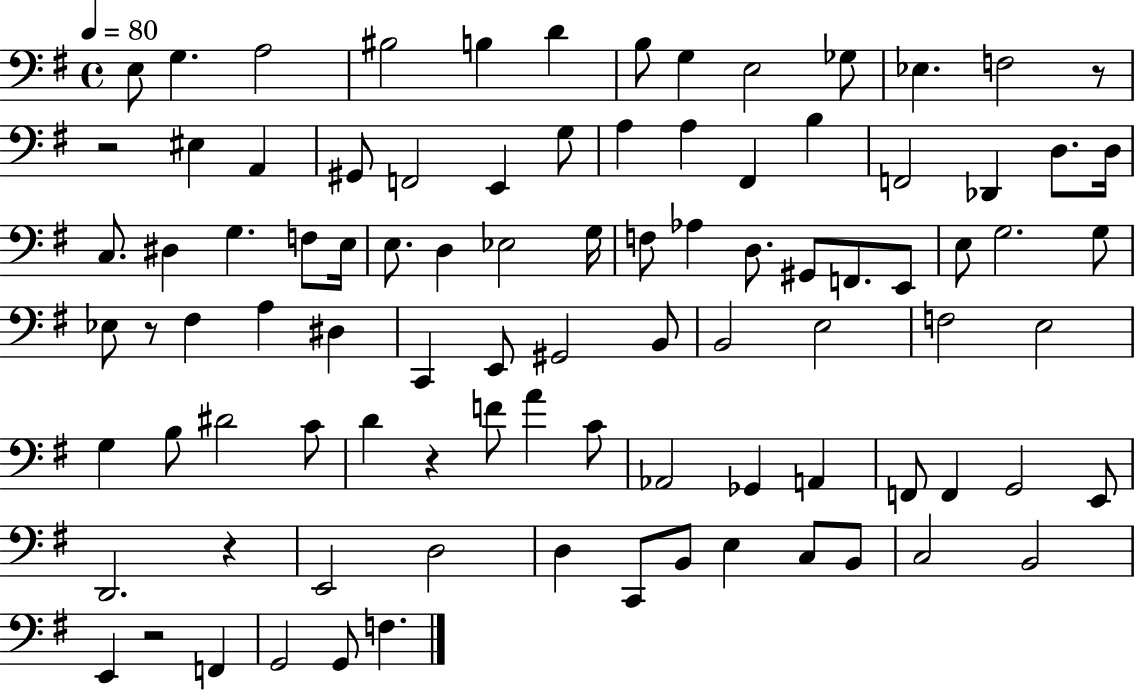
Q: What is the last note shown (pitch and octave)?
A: F3